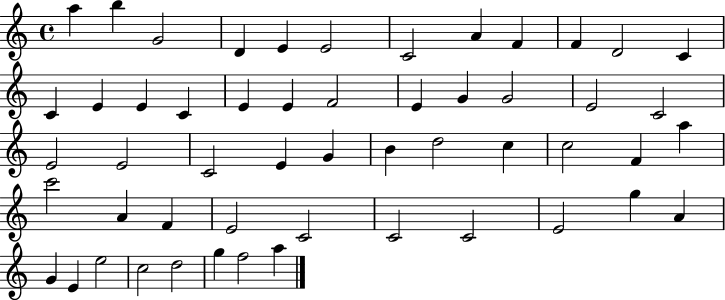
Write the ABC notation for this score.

X:1
T:
M:C
L:1/8
K:C
a2 b2 G4 | D2 E2 E4 | C4 A2 F2 | F2 D4 C2 |
C2 E2 E2 C2 | E2 E2 F4 | E2 G2 G4 | E4 C4 |
E4 E4 | C4 E2 G2 | B2 d4 c2 | c4 F2 a2 |
c'4 A2 F2 | E4 C4 | C4 C4 | E4 g2 A2 |
G2 E2 e4 | c4 d4 | g2 f4 a2 |]